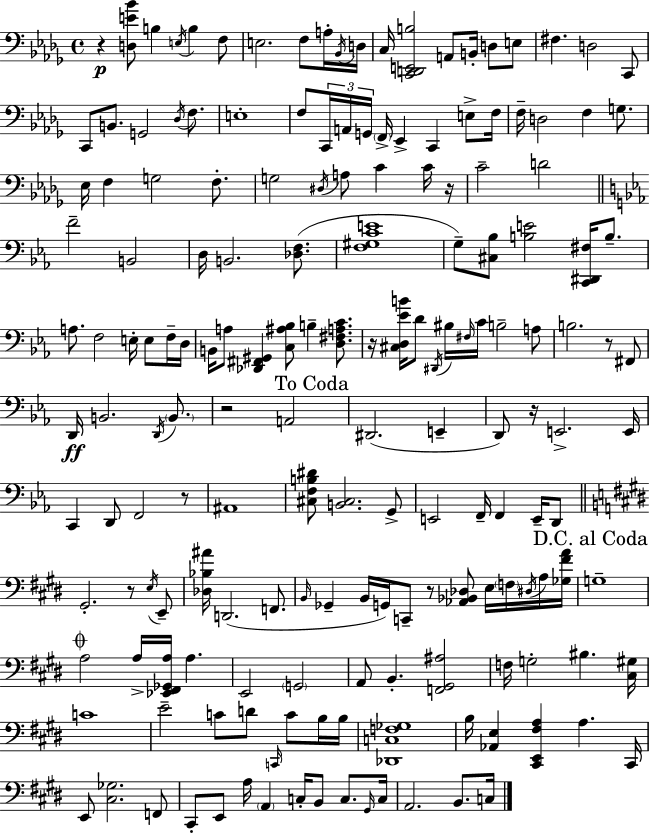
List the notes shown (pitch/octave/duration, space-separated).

R/q [D3,E4,Bb4]/e B3/q {E3/s} B3/q F3/e E3/h. F3/e A3/s {Bb2/s} D3/s C3/s [C2,D2,E2,B3]/h A2/e B2/s D3/e E3/e F#3/q. D3/h C2/e C2/e B2/e. G2/h {Db3/s} F3/e. E3/w F3/e 3(C2/s A2/s G2/s) F2/s Eb2/q C2/q E3/e F3/s F3/s D3/h F3/q G3/e. Eb3/s F3/q G3/h F3/e. G3/h {D#3/s} A3/e C4/q C4/s R/s C4/h D4/h F4/h B2/h D3/s B2/h. [Db3,F3]/e. [F3,G#3,C4,E4]/w G3/e [C#3,Bb3]/e [B3,E4]/h [C2,D#2,F#3]/s B3/e. A3/e. F3/h E3/s E3/e F3/s D3/s B2/s A3/e [Db2,F#2,G#2]/q [C3,A#3,Bb3]/e B3/q [D3,F#3,A3,C4]/e. R/s [C#3,D3,Eb4,B4]/s D4/e {D#2/s} B#3/s {F#3/s} C4/s B3/h A3/e B3/h. R/e F#2/e D2/s B2/h. {D2/s} B2/e. R/h A2/h D#2/h. E2/q D2/e R/s E2/h. E2/s C2/q D2/e F2/h R/e A#2/w [C#3,F3,B3,D#4]/e [B2,C#3]/h. G2/e E2/h F2/s F2/q E2/s D2/e G#2/h. R/e {E3/s} E2/e [Db3,Bb3,A#4]/s D2/h. F2/e. {B2/s} Gb2/q B2/s G2/s C2/e R/e [Ab2,Bb2,Db3]/e E3/s F3/s {D#3/s} A3/s [Gb3,F#4,A4]/s G3/w A3/h A3/s [Eb2,F#2,Gb2,A3]/s A3/q. E2/h G2/h A2/e B2/q. [F2,G#2,A#3]/h F3/s G3/h B#3/q. [C#3,G#3]/s C4/w E4/h C4/e D4/e {C2/s} C4/e B3/s B3/s [Db2,C3,F3,Gb3]/w B3/s [Ab2,E3]/q [C#2,E2,F#3,A3]/q A3/q. C#2/s E2/e [C#3,Gb3]/h. F2/e C#2/e E2/e A3/s A2/q C3/s B2/e C3/e. {G#2/s} C3/s A2/h. B2/e. C3/s